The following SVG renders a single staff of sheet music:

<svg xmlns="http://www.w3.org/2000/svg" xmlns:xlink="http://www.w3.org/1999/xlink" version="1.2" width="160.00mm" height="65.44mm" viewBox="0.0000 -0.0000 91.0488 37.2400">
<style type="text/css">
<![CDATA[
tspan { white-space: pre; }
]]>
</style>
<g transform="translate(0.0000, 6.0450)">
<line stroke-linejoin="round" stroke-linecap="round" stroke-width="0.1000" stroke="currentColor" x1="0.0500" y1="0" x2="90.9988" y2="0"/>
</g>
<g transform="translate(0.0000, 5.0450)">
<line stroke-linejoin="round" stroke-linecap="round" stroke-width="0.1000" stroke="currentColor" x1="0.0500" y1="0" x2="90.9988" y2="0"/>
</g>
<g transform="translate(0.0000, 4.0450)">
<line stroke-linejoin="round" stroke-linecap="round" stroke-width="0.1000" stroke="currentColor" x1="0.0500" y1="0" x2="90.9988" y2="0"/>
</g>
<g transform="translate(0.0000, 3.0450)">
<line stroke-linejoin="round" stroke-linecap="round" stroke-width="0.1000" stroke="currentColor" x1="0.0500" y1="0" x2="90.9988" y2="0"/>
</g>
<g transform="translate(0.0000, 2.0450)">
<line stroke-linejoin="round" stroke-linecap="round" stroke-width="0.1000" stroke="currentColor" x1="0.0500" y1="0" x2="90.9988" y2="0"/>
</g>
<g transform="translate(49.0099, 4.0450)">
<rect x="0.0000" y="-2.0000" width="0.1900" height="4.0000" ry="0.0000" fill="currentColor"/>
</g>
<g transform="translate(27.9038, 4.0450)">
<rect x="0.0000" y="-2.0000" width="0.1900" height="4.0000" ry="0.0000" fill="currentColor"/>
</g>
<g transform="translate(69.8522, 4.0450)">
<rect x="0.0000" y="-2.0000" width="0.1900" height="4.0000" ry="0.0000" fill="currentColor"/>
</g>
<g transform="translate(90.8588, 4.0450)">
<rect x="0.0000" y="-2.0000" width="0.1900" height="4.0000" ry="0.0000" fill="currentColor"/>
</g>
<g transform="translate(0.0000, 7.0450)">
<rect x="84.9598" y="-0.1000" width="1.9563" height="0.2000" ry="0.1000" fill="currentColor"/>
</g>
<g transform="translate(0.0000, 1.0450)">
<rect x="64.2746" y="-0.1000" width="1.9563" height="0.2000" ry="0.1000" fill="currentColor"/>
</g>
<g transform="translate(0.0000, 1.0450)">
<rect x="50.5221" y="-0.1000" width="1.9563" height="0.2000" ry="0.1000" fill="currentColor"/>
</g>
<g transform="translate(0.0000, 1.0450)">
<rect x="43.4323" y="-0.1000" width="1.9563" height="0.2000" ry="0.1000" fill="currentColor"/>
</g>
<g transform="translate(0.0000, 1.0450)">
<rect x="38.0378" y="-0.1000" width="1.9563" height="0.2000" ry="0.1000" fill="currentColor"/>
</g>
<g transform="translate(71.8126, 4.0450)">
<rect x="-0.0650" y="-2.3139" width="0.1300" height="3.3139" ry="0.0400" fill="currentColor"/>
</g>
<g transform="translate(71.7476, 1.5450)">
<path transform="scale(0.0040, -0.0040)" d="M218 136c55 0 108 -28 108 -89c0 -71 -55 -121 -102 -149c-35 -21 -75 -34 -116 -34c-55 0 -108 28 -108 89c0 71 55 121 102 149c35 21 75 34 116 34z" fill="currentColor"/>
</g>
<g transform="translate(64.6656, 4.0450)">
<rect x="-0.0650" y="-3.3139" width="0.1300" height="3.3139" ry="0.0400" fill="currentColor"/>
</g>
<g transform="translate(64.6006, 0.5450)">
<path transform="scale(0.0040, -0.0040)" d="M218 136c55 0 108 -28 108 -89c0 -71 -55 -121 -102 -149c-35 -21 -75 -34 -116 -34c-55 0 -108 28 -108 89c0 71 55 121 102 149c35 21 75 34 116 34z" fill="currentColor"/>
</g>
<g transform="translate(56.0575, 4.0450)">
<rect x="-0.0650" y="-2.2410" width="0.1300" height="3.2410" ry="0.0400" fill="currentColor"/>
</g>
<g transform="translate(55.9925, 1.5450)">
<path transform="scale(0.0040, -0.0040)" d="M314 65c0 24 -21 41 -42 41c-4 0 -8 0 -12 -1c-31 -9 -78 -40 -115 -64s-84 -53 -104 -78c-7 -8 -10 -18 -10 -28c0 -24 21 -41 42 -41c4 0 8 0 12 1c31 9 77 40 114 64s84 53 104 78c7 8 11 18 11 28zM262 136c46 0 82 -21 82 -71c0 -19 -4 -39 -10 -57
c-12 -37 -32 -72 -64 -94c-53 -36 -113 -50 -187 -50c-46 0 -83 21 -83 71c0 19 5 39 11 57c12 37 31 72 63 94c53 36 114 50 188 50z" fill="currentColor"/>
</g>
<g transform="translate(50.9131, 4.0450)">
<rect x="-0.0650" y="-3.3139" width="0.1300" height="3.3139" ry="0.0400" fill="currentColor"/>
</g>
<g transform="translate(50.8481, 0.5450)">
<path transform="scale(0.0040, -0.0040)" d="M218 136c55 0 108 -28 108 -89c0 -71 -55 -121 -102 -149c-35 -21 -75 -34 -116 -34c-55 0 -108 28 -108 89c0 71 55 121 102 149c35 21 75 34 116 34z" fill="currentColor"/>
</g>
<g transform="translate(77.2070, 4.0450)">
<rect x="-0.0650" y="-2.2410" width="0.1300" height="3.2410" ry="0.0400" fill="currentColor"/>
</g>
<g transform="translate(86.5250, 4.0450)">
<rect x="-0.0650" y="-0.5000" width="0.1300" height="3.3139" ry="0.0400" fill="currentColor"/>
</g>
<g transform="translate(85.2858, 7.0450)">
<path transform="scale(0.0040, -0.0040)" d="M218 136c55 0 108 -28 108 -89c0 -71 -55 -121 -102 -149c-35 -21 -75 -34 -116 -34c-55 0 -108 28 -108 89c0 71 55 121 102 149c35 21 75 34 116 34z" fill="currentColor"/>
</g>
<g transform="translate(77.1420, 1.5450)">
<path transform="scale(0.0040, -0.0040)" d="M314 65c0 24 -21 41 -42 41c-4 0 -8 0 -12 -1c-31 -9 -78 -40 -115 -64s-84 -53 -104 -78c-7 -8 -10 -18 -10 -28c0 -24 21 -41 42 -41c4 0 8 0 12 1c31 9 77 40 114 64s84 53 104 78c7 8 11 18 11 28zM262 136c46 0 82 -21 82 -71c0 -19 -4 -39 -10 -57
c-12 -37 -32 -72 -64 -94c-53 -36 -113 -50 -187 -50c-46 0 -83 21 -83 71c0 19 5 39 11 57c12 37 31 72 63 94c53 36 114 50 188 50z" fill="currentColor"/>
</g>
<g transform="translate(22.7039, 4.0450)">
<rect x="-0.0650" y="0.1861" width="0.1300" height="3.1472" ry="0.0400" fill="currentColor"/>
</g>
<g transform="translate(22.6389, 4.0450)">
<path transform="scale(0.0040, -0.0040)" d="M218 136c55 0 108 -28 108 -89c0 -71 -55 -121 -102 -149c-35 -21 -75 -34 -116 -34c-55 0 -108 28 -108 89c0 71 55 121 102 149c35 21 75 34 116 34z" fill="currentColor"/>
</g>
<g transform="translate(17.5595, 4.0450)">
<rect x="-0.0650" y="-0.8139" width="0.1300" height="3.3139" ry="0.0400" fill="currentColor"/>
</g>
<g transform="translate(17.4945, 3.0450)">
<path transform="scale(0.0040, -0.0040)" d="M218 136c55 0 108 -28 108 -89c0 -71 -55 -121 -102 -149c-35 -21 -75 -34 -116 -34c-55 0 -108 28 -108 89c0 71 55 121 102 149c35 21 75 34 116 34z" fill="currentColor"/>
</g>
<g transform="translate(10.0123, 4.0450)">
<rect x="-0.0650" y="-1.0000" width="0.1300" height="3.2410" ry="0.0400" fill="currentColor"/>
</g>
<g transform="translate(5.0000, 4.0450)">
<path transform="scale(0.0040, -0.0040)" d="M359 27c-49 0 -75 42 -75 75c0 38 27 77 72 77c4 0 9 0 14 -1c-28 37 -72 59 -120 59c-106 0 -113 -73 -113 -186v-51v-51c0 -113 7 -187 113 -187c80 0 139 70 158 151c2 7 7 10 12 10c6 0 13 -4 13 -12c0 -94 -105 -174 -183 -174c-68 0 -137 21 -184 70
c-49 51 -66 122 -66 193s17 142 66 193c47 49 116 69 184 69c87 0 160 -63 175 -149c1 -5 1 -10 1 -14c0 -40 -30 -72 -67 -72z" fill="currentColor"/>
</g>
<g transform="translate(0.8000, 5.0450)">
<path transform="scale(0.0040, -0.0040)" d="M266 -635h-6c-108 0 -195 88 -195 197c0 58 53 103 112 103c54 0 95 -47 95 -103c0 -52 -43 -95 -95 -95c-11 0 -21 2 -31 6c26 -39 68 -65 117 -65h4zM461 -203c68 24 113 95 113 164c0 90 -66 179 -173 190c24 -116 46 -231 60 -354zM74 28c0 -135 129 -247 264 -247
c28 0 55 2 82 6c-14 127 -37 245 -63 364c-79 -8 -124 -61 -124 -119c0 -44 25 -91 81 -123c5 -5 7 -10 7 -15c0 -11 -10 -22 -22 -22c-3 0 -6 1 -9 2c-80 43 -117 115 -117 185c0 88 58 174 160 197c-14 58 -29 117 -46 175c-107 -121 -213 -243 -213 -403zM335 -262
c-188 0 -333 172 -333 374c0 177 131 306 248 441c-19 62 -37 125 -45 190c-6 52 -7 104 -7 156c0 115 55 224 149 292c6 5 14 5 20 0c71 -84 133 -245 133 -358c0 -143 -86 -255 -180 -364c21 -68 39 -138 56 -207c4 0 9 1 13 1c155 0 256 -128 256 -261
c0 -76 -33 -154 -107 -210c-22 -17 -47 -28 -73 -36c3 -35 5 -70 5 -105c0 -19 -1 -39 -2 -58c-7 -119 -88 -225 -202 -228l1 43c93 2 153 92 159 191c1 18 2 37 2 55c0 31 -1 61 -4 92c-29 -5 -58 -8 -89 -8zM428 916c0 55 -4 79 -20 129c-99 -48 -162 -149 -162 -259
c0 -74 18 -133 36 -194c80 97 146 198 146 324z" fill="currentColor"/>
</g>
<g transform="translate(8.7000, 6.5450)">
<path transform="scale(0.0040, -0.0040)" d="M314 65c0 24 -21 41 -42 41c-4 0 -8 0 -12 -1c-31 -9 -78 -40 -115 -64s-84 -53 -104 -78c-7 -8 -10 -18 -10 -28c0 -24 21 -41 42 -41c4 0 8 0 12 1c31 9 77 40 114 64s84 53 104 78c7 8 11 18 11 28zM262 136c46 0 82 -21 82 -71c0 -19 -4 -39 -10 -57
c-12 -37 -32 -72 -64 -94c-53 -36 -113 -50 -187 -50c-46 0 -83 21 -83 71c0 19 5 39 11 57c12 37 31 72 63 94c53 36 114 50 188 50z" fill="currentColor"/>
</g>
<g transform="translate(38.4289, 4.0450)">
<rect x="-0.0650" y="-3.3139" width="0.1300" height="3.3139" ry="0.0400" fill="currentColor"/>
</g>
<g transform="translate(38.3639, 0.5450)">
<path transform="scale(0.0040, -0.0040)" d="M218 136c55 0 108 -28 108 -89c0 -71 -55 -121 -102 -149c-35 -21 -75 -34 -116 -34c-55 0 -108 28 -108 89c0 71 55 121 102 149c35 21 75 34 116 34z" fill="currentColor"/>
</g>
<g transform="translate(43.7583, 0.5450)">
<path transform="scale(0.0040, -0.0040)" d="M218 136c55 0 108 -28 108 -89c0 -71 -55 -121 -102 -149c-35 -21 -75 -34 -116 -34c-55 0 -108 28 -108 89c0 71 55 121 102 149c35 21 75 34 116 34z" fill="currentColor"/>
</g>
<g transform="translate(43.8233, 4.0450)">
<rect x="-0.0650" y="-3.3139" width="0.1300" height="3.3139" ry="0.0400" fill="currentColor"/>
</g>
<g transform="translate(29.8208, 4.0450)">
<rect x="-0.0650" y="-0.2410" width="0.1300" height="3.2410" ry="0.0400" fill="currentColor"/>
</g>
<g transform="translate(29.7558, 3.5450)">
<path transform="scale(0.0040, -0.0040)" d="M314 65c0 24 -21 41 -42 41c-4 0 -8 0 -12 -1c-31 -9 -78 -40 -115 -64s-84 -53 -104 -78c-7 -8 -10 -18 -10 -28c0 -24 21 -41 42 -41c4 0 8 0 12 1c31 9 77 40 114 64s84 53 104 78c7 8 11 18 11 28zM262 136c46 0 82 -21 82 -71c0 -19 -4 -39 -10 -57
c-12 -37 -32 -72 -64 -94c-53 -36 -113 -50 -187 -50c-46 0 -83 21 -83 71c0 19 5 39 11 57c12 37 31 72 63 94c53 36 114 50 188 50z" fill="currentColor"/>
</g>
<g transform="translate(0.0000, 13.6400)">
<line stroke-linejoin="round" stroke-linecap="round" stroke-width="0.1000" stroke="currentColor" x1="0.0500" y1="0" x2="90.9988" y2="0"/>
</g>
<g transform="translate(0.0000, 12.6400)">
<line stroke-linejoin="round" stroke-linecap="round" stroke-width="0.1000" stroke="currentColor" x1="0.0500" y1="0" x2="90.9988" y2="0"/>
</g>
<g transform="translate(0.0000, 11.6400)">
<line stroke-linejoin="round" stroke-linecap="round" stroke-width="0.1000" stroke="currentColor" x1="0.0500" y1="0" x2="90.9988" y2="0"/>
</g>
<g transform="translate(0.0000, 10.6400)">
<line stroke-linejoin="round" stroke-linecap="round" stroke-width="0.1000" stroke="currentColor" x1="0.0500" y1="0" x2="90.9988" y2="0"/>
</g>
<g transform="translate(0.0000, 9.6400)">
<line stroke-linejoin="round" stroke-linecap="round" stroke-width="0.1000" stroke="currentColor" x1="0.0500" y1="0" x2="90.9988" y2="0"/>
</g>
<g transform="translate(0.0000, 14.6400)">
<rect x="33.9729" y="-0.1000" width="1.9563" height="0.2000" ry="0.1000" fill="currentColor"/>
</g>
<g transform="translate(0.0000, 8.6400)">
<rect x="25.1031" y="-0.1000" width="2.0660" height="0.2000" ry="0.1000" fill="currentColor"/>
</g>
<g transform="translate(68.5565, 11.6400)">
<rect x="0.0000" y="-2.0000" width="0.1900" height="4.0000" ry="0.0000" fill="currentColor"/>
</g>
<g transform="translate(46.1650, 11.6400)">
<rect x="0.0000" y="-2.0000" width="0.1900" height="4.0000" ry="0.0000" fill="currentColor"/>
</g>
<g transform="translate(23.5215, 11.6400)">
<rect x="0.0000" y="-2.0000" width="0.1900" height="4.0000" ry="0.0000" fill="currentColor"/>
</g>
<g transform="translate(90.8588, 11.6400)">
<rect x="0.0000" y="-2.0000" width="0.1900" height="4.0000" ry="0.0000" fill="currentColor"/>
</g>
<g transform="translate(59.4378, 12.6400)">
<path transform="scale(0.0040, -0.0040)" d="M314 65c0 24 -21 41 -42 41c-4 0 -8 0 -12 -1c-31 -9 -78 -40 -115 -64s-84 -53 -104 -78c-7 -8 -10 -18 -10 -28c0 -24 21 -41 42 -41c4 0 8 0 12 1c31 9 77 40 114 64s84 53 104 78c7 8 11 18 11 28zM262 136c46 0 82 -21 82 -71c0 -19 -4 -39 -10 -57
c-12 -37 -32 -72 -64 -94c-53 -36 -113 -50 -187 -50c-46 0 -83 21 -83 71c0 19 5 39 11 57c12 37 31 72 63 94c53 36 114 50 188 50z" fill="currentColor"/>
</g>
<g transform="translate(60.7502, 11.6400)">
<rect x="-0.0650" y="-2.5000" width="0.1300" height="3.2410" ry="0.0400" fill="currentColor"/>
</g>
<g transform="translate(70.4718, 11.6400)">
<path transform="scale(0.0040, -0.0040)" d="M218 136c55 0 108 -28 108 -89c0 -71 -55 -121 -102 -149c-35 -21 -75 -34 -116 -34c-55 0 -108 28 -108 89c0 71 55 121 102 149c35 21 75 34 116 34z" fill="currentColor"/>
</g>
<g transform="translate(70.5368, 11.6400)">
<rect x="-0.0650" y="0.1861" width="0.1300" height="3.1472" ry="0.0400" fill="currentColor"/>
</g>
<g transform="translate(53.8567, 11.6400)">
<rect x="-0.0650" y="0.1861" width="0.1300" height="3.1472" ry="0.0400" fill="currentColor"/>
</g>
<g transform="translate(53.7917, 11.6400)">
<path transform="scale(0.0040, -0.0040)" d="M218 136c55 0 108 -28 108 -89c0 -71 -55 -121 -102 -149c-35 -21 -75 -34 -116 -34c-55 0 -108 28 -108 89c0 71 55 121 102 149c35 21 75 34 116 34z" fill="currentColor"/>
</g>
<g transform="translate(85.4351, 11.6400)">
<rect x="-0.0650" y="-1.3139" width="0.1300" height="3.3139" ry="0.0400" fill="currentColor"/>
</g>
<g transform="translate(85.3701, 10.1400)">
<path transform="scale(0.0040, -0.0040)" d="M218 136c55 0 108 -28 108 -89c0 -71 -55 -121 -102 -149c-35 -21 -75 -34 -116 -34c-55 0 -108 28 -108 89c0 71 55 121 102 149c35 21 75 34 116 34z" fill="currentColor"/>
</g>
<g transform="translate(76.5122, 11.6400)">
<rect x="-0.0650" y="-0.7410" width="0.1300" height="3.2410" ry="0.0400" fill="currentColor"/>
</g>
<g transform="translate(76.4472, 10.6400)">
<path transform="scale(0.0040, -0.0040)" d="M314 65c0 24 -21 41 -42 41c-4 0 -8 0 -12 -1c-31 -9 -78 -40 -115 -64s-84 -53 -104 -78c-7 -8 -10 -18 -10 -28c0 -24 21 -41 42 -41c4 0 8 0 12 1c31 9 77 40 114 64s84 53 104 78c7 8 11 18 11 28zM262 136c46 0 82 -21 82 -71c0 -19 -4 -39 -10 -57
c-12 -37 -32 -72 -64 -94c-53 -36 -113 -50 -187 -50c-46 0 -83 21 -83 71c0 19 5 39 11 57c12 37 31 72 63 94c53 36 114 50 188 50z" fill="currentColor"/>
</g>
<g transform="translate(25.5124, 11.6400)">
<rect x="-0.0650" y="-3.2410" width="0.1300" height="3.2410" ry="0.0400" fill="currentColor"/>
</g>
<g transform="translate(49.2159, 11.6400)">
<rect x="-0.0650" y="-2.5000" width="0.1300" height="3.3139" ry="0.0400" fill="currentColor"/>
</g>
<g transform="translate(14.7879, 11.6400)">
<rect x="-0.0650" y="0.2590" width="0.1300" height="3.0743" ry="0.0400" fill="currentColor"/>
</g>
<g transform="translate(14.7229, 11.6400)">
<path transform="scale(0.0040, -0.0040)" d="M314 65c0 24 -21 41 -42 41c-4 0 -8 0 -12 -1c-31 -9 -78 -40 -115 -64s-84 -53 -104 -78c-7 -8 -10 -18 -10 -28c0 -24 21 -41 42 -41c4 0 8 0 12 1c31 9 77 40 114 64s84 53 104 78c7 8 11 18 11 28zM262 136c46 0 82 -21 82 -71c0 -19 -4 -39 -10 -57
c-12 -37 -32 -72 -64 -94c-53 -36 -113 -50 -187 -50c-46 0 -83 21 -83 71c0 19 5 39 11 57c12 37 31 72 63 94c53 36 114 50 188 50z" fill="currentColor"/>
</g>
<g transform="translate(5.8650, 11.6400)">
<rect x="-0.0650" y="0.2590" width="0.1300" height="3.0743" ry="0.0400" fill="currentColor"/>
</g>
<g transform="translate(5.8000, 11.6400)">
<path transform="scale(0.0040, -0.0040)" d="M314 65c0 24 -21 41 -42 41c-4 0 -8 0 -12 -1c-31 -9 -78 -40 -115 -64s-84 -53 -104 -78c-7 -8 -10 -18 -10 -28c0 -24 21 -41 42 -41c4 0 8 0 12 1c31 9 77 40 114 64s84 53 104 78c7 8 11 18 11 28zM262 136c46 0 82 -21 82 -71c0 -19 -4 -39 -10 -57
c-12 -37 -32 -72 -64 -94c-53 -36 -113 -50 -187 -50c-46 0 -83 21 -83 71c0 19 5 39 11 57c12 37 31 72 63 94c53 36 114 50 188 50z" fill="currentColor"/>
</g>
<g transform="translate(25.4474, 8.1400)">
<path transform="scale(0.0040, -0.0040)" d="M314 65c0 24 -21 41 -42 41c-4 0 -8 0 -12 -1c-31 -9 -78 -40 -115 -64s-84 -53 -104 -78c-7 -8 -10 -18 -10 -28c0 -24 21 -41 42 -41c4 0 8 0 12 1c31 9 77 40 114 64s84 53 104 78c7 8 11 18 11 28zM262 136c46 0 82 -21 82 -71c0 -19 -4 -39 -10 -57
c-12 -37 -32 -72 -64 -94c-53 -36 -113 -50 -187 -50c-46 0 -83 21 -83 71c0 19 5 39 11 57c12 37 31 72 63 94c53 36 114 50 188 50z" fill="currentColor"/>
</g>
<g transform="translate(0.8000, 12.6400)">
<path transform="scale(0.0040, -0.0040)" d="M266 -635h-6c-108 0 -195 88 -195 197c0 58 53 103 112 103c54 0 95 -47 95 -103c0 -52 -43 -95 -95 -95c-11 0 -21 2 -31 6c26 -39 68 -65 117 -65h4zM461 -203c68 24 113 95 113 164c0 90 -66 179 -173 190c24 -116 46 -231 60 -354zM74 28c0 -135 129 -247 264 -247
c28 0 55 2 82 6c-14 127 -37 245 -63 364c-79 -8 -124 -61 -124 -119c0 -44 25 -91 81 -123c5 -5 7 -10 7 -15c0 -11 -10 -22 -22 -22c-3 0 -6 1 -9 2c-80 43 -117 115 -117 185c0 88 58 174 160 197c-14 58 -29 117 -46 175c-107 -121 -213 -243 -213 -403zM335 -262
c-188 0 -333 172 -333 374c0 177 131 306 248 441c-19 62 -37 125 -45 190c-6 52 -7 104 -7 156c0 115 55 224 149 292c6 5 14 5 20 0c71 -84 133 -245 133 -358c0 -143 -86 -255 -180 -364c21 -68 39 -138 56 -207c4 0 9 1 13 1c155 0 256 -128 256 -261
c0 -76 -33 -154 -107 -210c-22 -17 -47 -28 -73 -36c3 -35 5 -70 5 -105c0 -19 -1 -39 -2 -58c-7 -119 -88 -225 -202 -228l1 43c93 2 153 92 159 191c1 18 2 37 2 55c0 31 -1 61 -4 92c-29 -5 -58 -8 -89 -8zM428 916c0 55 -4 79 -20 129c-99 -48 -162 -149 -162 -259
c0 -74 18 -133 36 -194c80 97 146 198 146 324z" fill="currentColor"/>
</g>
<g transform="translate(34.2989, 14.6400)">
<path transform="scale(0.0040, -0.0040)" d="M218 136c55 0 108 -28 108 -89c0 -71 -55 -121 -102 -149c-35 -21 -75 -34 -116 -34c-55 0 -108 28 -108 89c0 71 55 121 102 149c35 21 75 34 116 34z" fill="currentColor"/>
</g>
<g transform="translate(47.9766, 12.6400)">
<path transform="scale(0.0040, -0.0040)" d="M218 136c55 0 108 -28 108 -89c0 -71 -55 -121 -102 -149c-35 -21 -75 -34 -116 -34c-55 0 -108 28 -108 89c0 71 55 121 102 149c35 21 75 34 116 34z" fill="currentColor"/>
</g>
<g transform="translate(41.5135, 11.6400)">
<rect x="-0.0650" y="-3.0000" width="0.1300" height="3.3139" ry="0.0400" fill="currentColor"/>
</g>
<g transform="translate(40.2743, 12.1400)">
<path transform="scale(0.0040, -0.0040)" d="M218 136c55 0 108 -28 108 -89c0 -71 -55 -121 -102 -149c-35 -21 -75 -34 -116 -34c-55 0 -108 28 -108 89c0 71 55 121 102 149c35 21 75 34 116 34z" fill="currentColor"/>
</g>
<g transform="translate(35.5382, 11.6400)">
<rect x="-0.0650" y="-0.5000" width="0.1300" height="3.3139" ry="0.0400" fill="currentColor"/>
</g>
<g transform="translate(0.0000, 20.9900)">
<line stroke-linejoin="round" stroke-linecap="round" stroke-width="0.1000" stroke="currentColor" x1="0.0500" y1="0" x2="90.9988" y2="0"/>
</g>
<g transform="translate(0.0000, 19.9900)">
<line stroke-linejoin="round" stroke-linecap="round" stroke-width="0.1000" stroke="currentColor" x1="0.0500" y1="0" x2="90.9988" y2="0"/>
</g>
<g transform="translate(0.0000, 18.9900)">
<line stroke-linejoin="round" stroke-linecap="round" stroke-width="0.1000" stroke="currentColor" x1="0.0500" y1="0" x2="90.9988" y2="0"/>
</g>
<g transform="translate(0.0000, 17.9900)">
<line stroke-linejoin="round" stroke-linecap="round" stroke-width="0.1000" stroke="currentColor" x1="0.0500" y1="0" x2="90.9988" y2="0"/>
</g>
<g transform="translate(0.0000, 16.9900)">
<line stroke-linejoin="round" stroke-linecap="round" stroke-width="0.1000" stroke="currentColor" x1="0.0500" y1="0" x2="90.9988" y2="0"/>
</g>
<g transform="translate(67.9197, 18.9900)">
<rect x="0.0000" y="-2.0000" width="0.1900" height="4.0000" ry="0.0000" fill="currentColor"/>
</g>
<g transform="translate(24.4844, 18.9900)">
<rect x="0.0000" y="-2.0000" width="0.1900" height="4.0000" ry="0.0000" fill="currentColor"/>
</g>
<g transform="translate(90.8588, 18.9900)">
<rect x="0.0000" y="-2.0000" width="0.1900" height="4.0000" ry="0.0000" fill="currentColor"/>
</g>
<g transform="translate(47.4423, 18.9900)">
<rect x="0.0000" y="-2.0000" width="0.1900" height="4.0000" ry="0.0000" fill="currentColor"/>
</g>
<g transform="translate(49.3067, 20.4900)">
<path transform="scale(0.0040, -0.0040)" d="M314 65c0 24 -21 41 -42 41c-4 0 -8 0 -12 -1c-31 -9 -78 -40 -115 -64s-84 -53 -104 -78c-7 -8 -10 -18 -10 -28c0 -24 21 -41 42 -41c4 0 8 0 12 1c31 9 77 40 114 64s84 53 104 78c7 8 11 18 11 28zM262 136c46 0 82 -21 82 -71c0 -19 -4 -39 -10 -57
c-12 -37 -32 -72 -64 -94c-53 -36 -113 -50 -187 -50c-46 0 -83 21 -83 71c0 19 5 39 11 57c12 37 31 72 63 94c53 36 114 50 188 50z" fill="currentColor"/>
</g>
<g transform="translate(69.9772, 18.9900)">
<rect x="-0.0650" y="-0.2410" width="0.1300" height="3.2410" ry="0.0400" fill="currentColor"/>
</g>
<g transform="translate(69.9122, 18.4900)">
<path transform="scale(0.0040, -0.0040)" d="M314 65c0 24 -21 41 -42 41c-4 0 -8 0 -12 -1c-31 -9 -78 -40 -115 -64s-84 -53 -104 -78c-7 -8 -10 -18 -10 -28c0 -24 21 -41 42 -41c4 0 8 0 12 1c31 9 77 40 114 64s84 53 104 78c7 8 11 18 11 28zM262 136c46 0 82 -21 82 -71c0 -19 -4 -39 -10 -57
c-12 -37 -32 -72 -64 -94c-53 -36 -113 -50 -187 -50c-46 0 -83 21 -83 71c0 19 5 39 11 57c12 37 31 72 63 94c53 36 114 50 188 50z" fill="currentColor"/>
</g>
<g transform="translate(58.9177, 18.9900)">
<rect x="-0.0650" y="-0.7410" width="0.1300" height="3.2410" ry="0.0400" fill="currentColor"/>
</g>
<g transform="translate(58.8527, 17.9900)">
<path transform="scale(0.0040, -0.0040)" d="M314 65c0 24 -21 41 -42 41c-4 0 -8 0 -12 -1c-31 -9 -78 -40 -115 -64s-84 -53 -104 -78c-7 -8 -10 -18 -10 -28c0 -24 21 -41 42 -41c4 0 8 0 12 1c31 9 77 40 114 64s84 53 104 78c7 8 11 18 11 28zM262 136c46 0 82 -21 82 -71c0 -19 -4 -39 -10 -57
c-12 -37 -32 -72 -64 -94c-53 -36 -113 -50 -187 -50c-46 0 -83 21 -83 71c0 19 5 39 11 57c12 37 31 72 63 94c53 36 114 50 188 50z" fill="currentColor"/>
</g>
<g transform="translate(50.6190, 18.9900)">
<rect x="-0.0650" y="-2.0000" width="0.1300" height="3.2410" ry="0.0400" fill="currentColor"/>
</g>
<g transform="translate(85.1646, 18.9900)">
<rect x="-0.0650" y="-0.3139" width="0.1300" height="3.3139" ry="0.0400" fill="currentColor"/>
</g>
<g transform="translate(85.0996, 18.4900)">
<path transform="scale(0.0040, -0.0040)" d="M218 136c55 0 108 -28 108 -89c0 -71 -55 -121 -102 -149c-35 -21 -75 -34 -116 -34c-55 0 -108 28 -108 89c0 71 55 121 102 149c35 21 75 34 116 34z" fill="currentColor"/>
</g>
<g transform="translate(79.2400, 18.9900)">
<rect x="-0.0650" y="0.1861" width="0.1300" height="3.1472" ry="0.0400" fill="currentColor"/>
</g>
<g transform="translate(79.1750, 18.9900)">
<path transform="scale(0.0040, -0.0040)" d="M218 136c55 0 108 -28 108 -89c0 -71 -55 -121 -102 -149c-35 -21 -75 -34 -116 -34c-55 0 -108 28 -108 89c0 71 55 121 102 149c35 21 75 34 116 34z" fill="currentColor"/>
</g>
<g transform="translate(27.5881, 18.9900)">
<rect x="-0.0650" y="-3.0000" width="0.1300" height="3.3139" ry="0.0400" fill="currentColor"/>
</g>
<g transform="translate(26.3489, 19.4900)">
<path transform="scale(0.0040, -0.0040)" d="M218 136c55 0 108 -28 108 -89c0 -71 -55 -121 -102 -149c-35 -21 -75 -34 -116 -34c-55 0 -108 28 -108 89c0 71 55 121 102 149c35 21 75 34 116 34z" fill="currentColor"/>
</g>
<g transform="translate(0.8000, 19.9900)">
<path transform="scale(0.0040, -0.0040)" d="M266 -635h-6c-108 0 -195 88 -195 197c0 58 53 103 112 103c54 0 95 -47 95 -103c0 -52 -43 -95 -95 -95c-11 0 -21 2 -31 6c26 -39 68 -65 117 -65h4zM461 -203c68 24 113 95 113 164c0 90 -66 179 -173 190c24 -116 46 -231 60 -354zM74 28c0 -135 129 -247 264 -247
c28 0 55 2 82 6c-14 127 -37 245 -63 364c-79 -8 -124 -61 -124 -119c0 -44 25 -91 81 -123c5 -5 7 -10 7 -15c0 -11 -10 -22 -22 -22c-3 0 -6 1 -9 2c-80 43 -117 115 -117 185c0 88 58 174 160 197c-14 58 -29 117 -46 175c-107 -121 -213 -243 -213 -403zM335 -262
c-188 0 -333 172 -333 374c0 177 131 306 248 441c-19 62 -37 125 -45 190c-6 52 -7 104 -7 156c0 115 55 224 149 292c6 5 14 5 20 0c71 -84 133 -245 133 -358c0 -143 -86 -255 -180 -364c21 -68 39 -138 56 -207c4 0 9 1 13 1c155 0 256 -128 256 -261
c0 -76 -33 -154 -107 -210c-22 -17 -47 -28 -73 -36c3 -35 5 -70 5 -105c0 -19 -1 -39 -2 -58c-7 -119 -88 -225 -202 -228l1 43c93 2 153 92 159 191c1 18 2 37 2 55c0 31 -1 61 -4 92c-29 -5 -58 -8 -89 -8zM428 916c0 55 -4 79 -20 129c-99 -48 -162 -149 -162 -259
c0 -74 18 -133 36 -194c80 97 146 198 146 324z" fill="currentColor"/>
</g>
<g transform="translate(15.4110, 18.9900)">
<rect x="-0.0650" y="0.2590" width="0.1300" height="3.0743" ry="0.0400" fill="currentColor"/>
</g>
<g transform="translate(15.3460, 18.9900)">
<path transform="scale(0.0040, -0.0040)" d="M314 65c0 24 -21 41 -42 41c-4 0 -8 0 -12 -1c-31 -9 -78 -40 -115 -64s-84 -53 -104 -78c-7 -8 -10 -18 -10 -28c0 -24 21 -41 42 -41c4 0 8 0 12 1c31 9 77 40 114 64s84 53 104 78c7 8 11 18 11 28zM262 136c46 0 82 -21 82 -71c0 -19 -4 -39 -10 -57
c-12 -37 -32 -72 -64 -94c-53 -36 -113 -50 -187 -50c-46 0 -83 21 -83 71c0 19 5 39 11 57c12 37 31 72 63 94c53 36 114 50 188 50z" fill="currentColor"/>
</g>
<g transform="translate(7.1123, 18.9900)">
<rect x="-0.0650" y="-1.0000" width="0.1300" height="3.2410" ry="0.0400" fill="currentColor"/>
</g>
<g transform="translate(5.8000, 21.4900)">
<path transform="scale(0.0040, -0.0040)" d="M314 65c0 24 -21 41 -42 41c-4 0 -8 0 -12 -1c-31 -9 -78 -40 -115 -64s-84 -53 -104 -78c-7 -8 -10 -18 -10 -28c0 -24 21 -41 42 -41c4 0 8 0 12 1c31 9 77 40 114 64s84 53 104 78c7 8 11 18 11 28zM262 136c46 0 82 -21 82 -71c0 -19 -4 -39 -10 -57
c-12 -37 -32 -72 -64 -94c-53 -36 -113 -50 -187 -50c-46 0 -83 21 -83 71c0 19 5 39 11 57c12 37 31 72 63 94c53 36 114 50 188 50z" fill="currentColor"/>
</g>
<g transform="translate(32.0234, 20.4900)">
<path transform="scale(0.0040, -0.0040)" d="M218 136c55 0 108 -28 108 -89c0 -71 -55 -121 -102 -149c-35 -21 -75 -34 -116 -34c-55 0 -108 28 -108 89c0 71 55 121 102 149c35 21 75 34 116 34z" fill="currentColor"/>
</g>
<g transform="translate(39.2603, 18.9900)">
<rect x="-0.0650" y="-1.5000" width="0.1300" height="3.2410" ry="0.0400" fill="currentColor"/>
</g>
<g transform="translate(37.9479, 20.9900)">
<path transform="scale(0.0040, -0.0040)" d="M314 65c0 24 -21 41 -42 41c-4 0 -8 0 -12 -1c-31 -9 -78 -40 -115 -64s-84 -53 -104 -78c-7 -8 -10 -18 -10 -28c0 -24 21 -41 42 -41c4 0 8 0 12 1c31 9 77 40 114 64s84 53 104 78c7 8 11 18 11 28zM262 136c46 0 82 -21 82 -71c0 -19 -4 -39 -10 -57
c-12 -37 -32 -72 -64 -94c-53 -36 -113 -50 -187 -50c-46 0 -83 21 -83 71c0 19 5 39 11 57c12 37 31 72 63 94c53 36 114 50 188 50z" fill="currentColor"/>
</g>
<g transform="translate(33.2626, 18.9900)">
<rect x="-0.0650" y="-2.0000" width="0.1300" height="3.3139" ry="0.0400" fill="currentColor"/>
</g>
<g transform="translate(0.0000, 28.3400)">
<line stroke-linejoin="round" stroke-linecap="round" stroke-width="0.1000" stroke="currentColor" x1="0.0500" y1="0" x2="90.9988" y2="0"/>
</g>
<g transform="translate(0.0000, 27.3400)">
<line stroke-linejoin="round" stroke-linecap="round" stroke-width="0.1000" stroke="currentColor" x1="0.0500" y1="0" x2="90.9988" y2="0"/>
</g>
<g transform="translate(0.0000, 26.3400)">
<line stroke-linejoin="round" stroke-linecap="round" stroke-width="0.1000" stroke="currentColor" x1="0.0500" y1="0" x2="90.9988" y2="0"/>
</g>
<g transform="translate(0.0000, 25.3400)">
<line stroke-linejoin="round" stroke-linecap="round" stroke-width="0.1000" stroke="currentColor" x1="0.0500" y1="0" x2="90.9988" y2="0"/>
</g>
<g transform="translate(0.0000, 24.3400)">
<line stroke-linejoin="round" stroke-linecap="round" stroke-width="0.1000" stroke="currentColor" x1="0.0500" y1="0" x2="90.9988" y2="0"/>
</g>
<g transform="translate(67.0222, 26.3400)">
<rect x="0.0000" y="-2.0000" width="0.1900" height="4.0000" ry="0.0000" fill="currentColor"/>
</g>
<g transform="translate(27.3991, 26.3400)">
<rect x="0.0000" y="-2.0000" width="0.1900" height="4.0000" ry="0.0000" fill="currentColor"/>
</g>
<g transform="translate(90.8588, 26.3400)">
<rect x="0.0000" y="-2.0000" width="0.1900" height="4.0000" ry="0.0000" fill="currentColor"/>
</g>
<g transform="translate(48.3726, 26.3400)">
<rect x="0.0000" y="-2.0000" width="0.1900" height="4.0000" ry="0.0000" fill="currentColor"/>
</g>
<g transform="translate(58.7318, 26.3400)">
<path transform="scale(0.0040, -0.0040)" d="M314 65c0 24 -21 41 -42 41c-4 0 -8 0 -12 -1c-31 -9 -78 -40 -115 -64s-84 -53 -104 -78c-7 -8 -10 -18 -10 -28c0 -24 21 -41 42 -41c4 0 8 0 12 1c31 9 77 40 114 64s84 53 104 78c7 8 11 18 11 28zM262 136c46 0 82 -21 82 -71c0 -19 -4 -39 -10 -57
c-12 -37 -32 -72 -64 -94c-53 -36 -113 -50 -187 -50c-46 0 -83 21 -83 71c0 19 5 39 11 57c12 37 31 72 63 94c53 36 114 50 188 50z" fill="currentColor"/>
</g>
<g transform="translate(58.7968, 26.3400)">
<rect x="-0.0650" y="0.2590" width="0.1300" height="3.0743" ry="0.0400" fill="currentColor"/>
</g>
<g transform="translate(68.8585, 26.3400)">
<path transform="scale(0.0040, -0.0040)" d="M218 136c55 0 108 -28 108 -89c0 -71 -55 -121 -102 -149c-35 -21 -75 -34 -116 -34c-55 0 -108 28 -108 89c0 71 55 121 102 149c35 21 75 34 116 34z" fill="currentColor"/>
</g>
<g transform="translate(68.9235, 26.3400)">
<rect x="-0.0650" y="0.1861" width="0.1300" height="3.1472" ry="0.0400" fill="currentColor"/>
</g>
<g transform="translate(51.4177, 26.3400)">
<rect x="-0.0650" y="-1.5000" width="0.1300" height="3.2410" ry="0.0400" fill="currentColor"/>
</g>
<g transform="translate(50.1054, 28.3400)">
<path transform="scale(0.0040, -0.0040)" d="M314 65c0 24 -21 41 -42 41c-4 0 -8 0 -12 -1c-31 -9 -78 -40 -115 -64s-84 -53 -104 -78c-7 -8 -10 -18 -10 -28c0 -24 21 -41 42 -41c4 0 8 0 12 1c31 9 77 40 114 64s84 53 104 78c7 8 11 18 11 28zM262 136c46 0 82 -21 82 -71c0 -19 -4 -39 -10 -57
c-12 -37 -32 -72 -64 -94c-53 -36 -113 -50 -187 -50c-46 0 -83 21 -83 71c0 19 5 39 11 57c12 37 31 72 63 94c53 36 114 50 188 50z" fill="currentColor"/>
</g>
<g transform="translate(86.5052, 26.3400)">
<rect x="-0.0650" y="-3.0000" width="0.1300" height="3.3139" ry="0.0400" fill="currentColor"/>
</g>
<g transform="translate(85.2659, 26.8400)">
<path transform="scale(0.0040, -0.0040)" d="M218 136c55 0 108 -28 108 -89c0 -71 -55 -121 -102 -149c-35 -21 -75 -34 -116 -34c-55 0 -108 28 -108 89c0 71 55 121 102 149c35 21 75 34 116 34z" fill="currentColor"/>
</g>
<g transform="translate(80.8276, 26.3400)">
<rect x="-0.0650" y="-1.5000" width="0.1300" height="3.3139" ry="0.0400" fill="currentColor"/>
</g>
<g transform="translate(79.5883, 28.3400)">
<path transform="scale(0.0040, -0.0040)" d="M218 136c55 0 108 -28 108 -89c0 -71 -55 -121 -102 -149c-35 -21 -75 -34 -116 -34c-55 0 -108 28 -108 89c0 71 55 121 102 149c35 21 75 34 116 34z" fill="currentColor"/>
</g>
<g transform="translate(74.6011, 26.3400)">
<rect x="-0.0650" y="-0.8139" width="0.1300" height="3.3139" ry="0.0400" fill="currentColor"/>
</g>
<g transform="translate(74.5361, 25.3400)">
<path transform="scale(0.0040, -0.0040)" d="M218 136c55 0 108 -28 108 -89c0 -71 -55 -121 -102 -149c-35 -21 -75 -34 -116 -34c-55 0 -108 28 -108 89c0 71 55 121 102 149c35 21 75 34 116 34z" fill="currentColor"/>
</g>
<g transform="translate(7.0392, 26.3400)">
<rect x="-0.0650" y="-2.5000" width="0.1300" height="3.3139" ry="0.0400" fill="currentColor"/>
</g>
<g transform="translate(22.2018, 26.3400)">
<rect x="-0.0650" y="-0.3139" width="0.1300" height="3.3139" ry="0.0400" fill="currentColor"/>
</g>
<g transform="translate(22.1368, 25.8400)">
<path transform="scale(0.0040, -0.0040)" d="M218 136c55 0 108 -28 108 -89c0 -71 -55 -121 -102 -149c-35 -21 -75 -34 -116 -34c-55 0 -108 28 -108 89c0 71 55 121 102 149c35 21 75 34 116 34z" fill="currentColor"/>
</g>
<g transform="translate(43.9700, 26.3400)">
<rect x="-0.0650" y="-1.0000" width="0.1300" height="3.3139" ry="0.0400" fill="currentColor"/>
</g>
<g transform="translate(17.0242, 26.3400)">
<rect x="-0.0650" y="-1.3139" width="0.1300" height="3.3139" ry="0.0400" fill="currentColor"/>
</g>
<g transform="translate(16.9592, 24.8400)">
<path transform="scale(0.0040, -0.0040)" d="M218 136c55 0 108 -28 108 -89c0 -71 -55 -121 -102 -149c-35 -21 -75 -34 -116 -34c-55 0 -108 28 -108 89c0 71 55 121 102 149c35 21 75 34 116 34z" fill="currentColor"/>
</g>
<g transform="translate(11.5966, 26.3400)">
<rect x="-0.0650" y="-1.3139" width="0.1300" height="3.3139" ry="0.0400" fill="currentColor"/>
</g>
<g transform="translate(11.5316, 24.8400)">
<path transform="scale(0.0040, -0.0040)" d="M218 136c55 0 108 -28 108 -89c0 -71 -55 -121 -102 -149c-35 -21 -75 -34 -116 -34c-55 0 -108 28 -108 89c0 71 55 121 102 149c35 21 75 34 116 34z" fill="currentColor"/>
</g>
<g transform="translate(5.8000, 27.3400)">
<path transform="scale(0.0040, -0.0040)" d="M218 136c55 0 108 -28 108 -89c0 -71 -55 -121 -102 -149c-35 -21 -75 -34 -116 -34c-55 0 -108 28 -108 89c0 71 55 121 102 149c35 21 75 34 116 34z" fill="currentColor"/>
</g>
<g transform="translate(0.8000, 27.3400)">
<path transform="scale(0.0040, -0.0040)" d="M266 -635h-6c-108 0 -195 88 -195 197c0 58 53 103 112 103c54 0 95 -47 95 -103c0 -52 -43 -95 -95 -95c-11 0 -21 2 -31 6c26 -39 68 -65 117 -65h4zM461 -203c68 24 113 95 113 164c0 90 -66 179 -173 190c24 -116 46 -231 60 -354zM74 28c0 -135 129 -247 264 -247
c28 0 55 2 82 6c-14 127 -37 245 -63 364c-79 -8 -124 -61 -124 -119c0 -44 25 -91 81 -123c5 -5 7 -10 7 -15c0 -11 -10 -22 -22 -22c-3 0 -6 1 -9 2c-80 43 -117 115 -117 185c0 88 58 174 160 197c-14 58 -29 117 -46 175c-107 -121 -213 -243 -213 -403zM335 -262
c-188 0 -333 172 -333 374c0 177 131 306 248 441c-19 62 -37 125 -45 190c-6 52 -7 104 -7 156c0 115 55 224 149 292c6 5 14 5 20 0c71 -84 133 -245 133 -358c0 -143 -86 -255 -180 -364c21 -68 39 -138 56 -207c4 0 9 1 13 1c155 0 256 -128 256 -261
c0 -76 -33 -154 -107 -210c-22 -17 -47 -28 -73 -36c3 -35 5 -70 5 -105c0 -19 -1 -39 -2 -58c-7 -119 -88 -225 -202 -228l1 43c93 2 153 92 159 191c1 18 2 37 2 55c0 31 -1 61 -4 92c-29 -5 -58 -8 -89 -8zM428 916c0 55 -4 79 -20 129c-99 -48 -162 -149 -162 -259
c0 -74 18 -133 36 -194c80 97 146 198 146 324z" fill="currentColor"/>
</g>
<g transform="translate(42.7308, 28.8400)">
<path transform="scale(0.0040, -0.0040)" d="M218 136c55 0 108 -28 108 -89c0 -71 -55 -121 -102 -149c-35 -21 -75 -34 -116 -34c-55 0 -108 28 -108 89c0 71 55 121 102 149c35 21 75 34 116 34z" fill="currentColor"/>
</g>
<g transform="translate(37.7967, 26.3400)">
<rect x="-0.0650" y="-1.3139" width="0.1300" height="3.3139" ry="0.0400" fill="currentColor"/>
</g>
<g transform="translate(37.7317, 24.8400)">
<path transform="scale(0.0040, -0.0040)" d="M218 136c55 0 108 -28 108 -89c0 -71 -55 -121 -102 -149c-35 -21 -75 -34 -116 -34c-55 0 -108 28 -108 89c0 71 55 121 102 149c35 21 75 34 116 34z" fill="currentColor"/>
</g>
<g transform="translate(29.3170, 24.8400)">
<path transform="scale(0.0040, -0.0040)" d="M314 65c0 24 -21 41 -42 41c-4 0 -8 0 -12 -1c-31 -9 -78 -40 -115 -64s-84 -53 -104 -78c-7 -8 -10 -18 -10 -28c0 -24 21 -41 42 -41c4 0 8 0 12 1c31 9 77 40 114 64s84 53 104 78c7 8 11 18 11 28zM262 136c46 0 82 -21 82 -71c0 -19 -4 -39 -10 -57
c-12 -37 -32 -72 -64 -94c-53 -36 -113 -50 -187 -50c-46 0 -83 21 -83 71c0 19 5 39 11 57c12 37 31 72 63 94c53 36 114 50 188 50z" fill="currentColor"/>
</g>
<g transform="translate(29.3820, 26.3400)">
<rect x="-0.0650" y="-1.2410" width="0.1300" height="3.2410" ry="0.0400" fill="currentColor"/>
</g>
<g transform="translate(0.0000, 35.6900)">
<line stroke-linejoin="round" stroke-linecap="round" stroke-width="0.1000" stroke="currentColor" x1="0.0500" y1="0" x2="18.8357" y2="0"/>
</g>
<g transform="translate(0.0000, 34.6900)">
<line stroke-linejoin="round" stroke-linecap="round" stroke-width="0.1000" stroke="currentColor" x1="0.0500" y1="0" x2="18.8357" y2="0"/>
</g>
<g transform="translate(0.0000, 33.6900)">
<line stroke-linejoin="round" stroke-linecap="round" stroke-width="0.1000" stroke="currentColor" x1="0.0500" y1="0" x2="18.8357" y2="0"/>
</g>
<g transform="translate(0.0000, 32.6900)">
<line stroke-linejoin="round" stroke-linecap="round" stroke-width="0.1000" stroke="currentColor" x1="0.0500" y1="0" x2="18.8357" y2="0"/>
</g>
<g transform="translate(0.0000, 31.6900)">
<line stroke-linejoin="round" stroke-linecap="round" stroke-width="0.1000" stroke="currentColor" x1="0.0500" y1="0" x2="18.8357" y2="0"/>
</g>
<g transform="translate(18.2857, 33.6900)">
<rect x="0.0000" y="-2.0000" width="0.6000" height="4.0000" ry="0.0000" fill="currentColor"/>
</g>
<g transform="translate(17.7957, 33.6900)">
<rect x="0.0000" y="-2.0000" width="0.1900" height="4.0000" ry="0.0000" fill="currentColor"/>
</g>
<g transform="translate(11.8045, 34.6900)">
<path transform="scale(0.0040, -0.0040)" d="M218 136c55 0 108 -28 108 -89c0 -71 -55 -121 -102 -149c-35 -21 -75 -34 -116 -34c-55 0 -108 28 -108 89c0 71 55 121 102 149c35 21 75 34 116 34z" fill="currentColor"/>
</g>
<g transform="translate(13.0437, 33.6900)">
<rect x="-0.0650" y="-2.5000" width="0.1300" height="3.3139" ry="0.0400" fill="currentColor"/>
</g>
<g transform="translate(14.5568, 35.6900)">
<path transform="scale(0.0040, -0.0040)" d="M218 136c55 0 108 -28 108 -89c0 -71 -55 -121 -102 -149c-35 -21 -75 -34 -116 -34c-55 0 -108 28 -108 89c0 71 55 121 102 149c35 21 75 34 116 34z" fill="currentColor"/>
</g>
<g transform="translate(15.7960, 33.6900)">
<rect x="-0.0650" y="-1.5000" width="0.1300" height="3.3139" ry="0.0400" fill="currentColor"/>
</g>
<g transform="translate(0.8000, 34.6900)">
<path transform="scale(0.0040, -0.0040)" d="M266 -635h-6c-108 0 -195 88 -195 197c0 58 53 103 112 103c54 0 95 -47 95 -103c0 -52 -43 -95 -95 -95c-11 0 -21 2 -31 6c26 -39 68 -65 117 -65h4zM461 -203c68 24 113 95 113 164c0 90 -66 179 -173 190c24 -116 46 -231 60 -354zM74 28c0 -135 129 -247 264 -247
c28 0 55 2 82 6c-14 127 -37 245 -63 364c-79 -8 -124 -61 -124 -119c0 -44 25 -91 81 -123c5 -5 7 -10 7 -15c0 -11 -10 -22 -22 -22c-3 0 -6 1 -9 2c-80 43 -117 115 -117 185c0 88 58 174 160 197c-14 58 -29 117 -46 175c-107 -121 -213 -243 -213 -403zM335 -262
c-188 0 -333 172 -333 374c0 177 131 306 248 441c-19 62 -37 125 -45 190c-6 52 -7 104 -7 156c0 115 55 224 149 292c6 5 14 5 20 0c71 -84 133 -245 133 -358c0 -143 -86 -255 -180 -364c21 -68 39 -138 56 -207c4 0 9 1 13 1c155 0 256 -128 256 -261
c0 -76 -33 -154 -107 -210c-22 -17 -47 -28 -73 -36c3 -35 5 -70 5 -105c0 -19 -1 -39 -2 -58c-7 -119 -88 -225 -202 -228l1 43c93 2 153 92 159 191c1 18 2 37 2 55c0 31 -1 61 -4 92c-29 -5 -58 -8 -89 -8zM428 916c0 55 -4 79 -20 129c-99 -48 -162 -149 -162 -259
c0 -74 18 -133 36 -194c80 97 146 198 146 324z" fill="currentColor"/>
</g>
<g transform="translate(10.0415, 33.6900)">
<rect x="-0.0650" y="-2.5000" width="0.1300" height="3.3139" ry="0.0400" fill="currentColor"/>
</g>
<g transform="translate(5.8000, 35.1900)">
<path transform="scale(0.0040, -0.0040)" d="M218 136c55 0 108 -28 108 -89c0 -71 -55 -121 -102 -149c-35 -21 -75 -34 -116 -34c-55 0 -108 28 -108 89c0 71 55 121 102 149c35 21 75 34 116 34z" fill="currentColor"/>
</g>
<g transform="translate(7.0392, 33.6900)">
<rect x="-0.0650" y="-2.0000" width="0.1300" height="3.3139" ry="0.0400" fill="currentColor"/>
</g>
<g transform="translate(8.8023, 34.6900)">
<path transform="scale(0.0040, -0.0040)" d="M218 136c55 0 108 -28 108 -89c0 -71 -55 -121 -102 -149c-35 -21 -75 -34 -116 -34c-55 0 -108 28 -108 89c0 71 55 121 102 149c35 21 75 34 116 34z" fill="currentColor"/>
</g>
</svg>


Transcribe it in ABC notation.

X:1
T:
M:C
L:1/8
K:C
D4 d2 B2 | c4 b2 b2 | b2 g4 b2 | g2 g4 C2 |
B4 B4 | b4 C2 A2 | G2 B2 G4 | B2 d4 e2 |
D4 B4 | A2 F2 E4 | F4 d4 | c4 B2 c2 |
G2 e2 e2 c2 | e4 e2 D2 | E4 B4 | B2 d2 E2 A2 |
F2 G2 G2 E2 |]